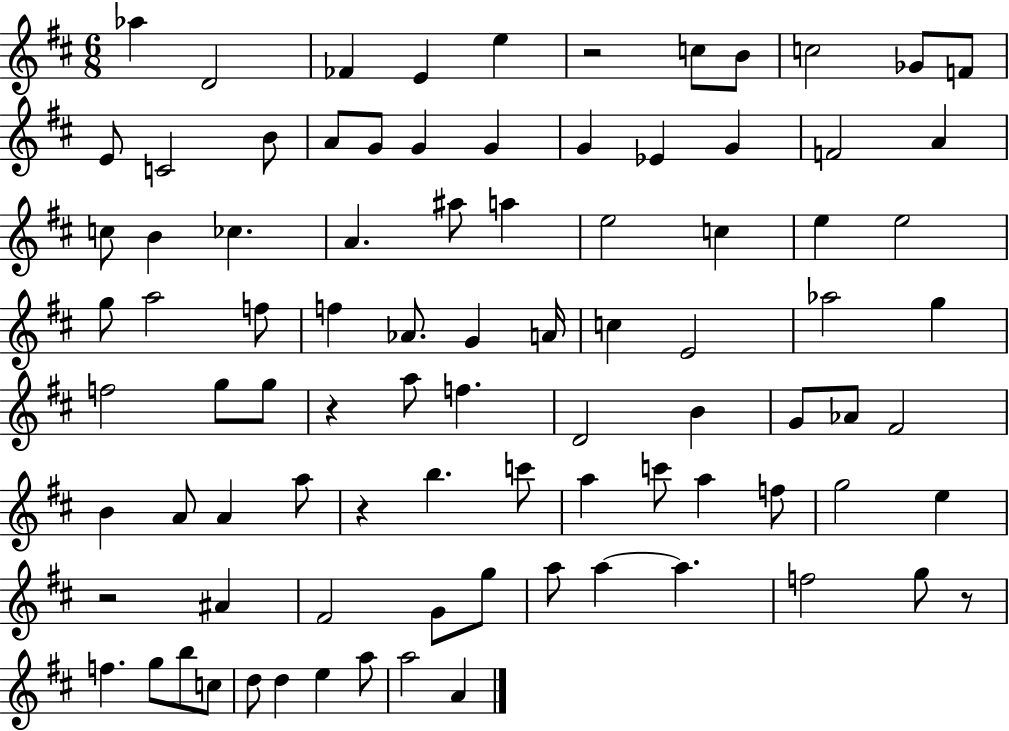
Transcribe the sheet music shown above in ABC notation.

X:1
T:
M:6/8
L:1/8
K:D
_a2 D4 | _F2 E2 e2 | z4 =c B | =c4 _G =F |
E =C4 B | A G G2 G2 | G2 _E2 G2 | =F4 A2 |
=c B2 _c3 | A3 ^a =a2 | e4 =c2 | e2 e4 |
g a4 =f | =f2 _A3/2 G2 =A/2 | =c2 E4 | _a4 g2 |
=f4 g g | z2 a =f3 | D4 B2 | G _A F4 |
B2 A A2 a | z2 b3 =c' | a2 =c' a2 =f | g4 e2 |
z4 ^A2 | F4 G g | a a2- a3 | =f4 g z |
=f3 g b =c | d d2 e2 a | a4 A2 |]